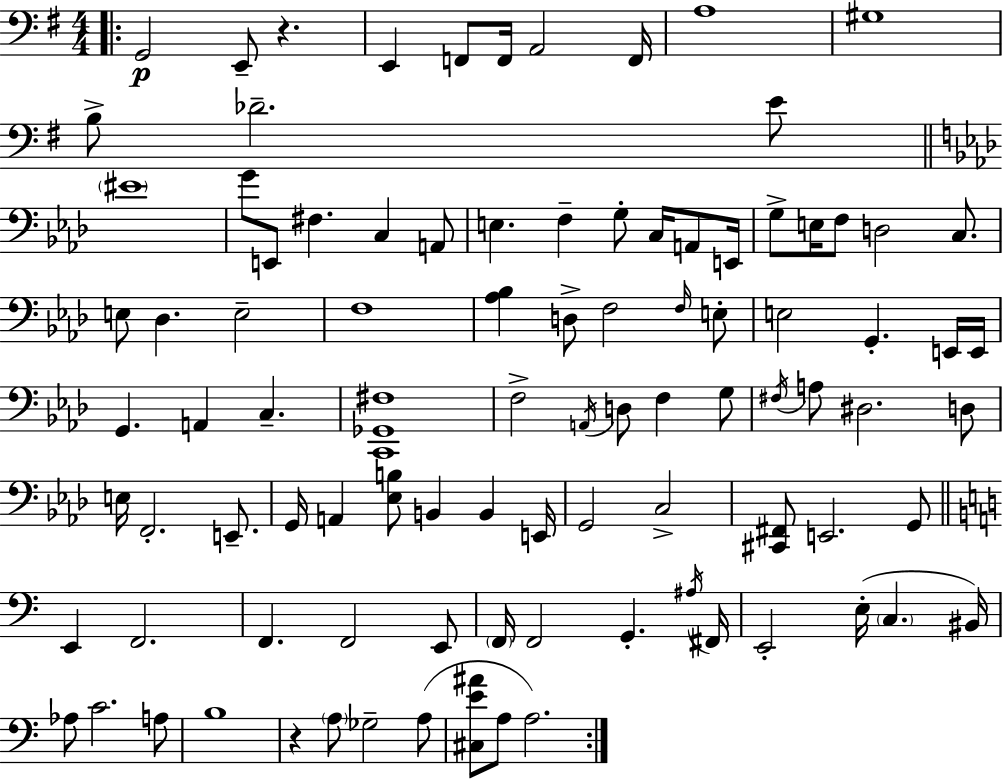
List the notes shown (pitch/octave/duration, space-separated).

G2/h E2/e R/q. E2/q F2/e F2/s A2/h F2/s A3/w G#3/w B3/e Db4/h. E4/e E#4/w G4/e E2/e F#3/q. C3/q A2/e E3/q. F3/q G3/e C3/s A2/e E2/s G3/e E3/s F3/e D3/h C3/e. E3/e Db3/q. E3/h F3/w [Ab3,Bb3]/q D3/e F3/h {F3/s} E3/e E3/h G2/q. E2/s E2/s G2/q. A2/q C3/q. [C2,Gb2,F#3]/w F3/h {A2/s} D3/e F3/q G3/e {F#3/s} A3/e D#3/h. D3/e E3/s F2/h. E2/e. G2/s A2/q [Eb3,B3]/e B2/q B2/q E2/s G2/h C3/h [C#2,F#2]/e E2/h. G2/e E2/q F2/h. F2/q. F2/h E2/e F2/s F2/h G2/q. {A#3/s} F#2/s E2/h E3/s C3/q. B#2/s Ab3/e C4/h. A3/e B3/w R/q A3/e Gb3/h A3/e [C#3,E4,A#4]/e A3/e A3/h.